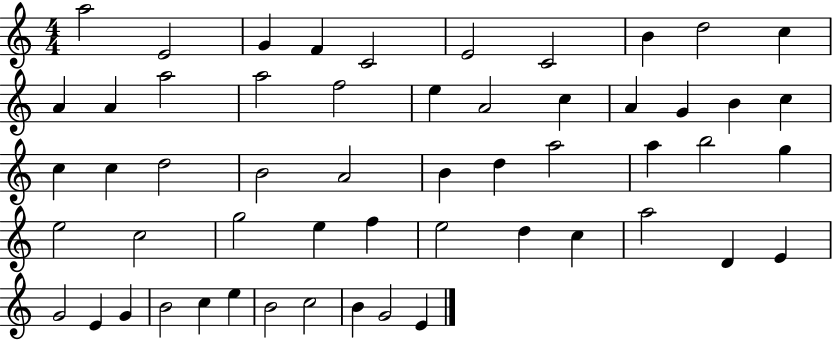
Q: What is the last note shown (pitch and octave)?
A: E4